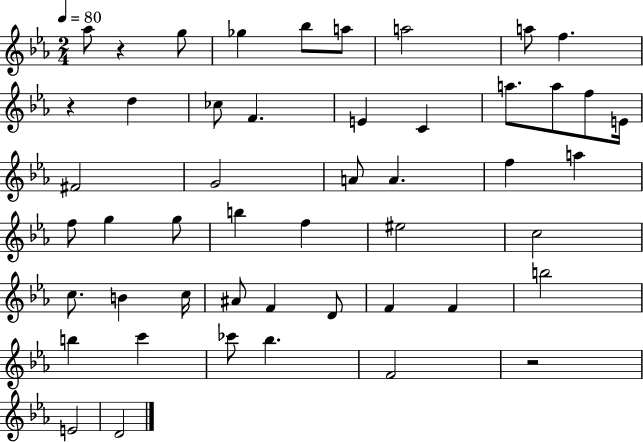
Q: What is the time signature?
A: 2/4